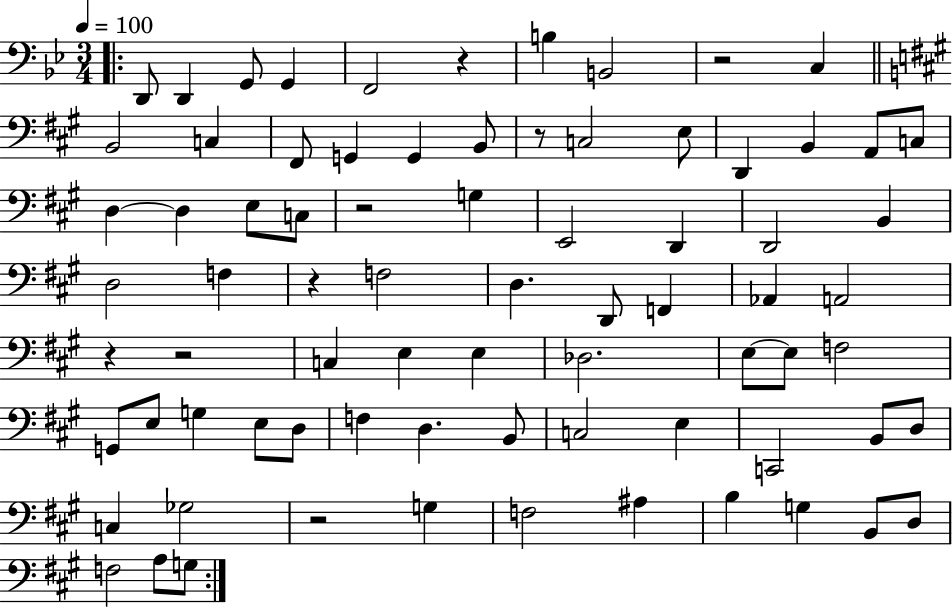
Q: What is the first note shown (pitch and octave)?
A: D2